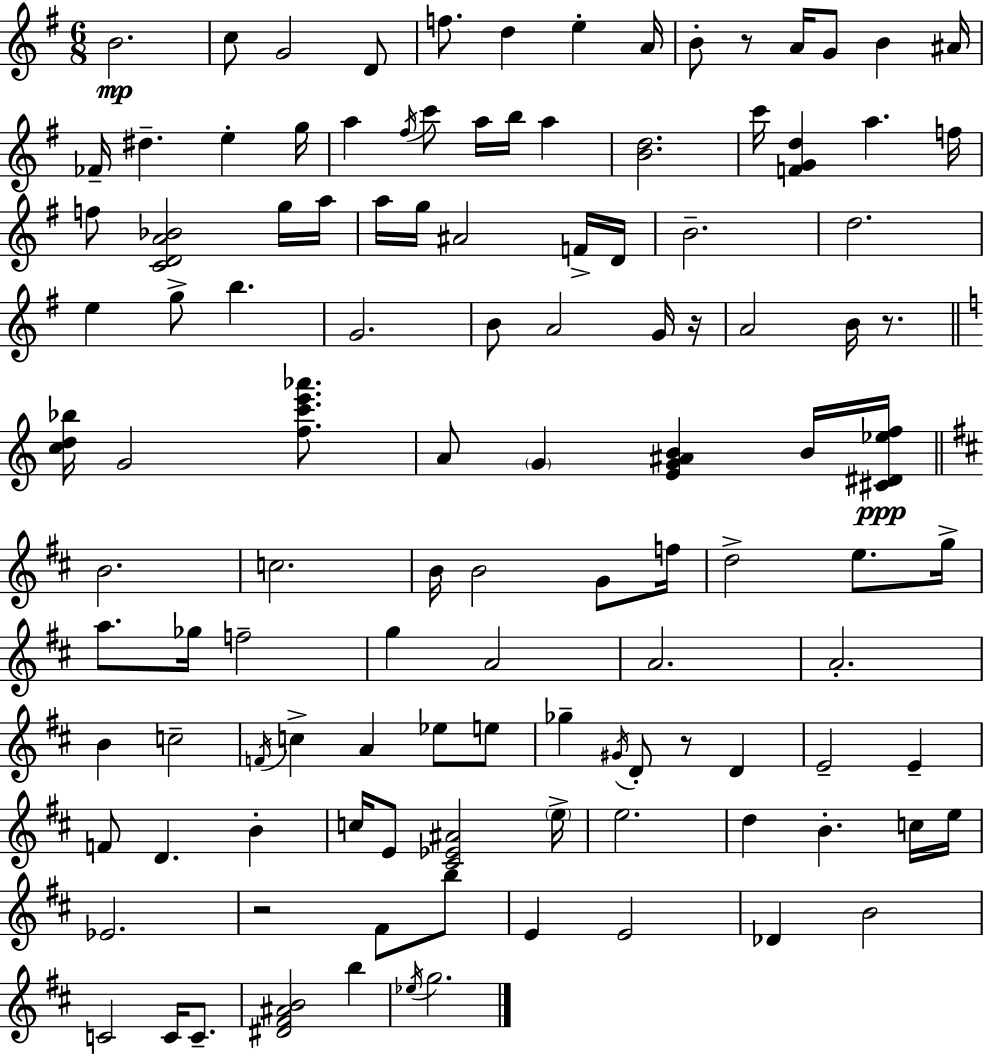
X:1
T:
M:6/8
L:1/8
K:G
!mp!B6 | c G4 D | =f3/2 d2 .e2 A/2 | .B z A/2 G B2 ^A/2 |
!tenuto!_F/2 !tenuto!^d3 .e2 g/2 | a2 {/f/2} c' a/2 b/2 a2 | [Bd]6 | c'/2 [=FGd]2 a3 =f/2 |
=f [CDA_B]4 g/2 a/2 | a/2 g/2 ^A4 !accent!=F/2 D/2 | !tenuto!B6 | d6 |
e2 !accent!g b3 | G6 | B A4 G/2 z/2 | A4 B/2 z3/2 ||
K:Am
[cd_b]/2 G4 [fc'e'_a']3/2 | A G2 [EG^AB]2 B/2 !ppp![^C^D_ef]/2 ||
K:Bm
B6 | =c6 | B/2 B4 G =f/2 | !accent!d4 e3/2 !accent!g/2 |
a3/2 _g/2 !tenuto!=f4 | g2 A4 | A6 | .A6 |
B2 !tenuto!=c4 | {/=F/2} !accent!=c2 A2 _e =e | !tenuto!_g2 {/^G/2} .D z D2 | !tenuto!E4 !tenuto!E2 |
=F D3 .B2 | =c/2 E [^C_E^A]4 !accent!=e/2 | e6 | d2 .B3 =c/2 e/2 |
_E6 | z4 F b | E2 E4 | _D2 B4 |
=C4 =C/2 !tenuto!=C3/2 | [^DF^AB]4 b2 | {/_e/2} g6 |]